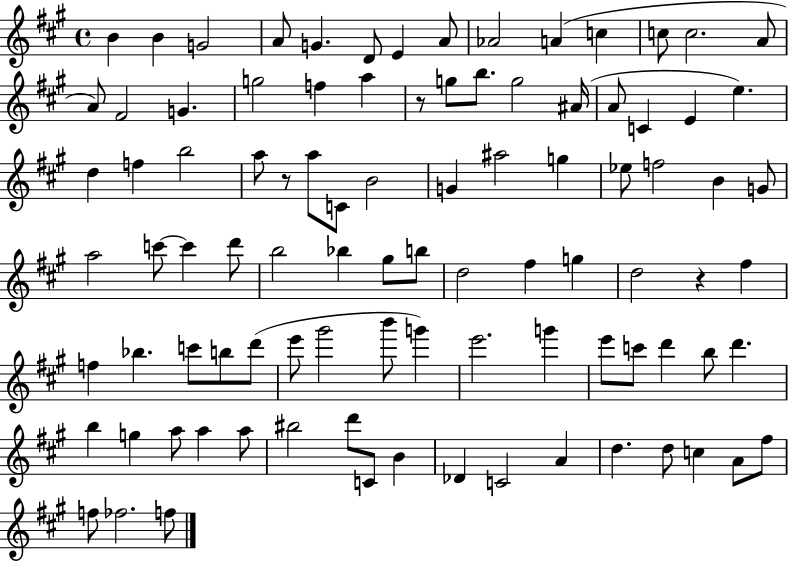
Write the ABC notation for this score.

X:1
T:
M:C
L:1/8
K:A
B2 B2 =G4 | A =G3 D E2 A | _A4 (=A2 =c2 | =c =c6 A |
A) F4 =G3 | =g4 =f2 a2 | z =g b3/2 =g4 (^A/2 | A =C2 E2 e3) |
d2 =f2 b4 | a z a =C B4 | =G2 ^a4 =g2 | _e =f4 B2 =G |
a4 =c'- =c'2 d' | b4 _b2 g =b | d4 f2 =g2 | d4 z2 f2 |
=f2 _b3 =c' =b (d' | e' g'4 b' =g'2) | e'6 =g'2 | e' =c' d'2 b d'3 |
b2 =g2 a a2 a | ^b4 d' =C =B2 | _D2 =C4 A2 | d3 d =c2 A f |
=f _f6 =f |]